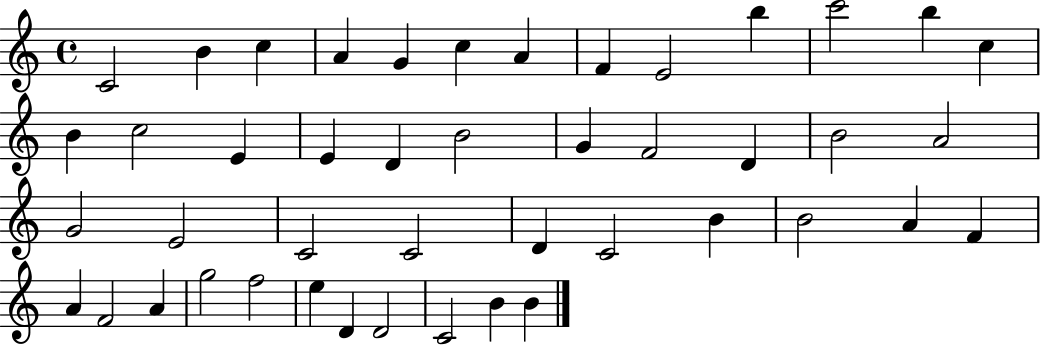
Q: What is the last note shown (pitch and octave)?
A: B4